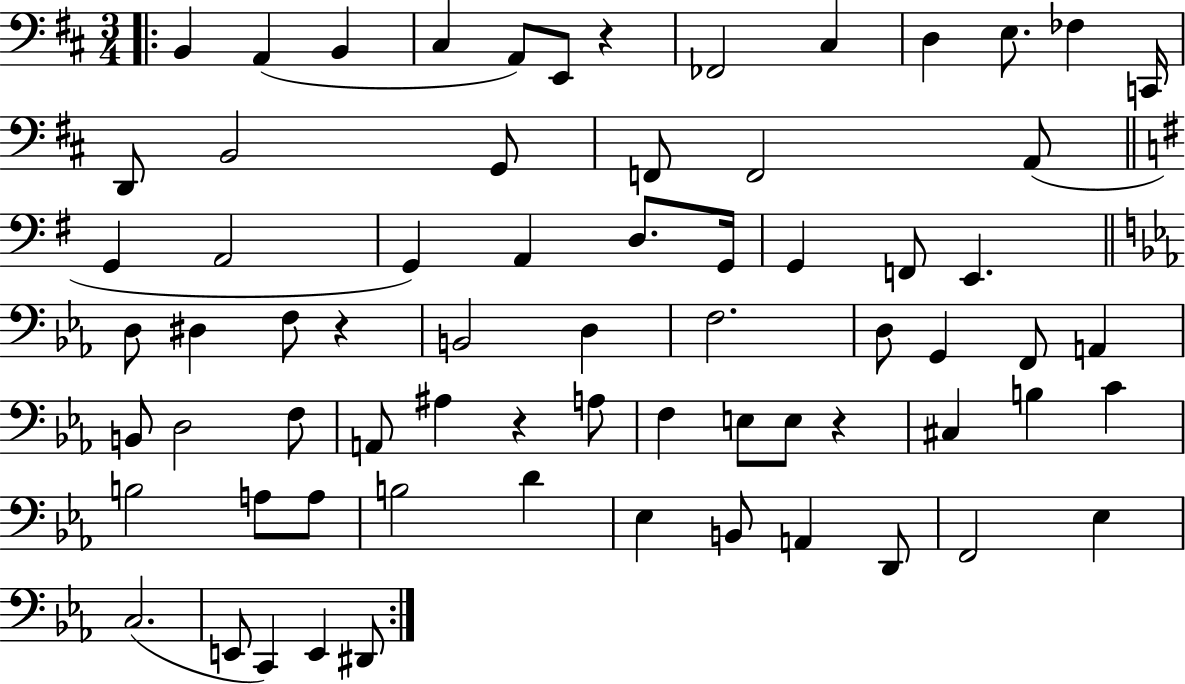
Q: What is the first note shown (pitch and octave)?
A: B2